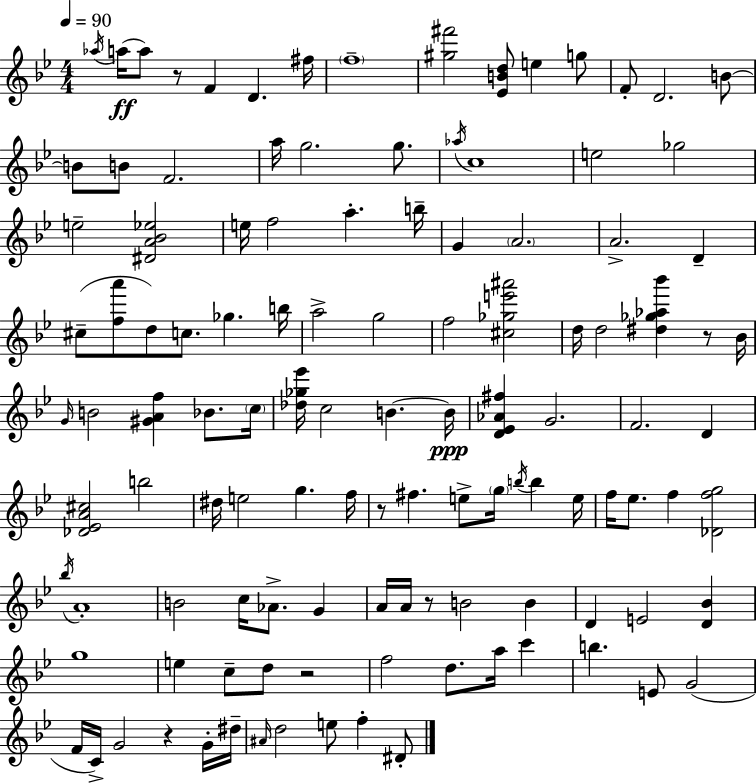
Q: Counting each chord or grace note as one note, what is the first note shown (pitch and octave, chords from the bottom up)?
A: Ab5